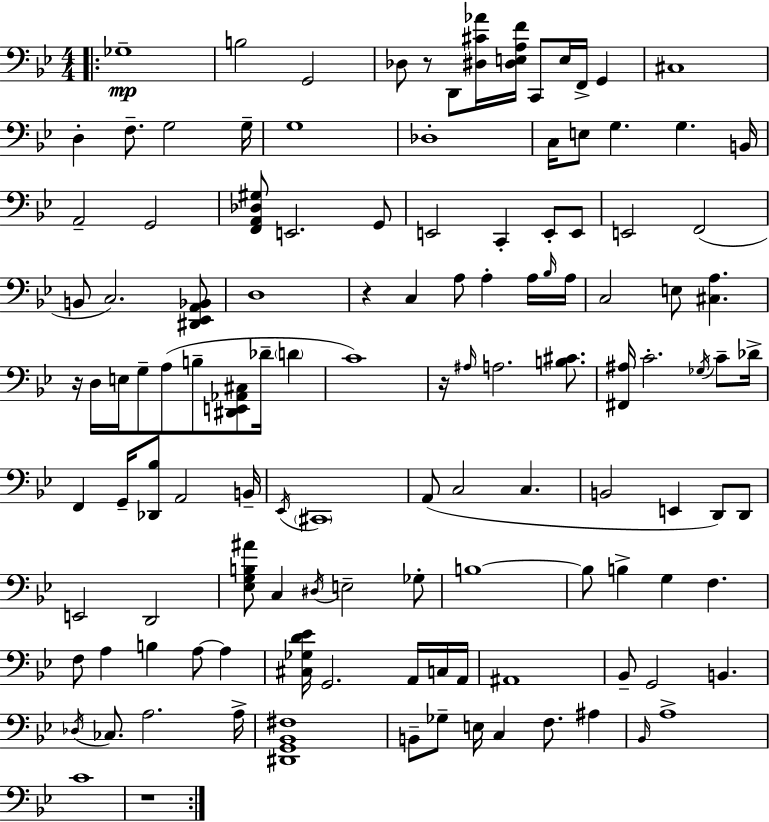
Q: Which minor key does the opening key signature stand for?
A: G minor